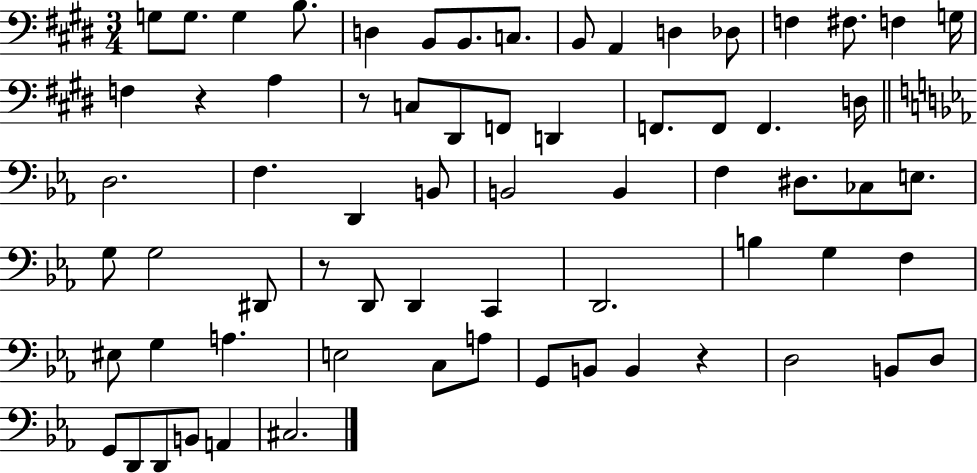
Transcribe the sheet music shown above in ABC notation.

X:1
T:
M:3/4
L:1/8
K:E clef=bass
=G, =G,3/2 =G,2 B,3/2 | =D,2 B,, B,,3/2 =C,3/2 | B,, A,,2 =D,2 _D, | =F,2 ^F,3/2 =F,2 =G,/2 |
=F,2 z2 A,2 | z =C, D,, =F,, =D,,2 | =F,,3/2 =F,, =F,,3 =D,/2 ||
K:Eb clef=bass
D,6 | F,3 D,,2 =B,, | =B,,4 =B,,2 | F,2 ^D,3/2 _C, =E,3/2 |
G, G,4 ^D,, | z D,, D,,2 C,,2 | D,,6 | =B,2 G,2 F,2 |
^E, G,2 =A,3 | =E,4 C, =A, | G,, =B,, =B,,2 z2 | D,4 =B,, D, |
G,, D,, D,, =B,, =A,,2 | ^C,6 |]